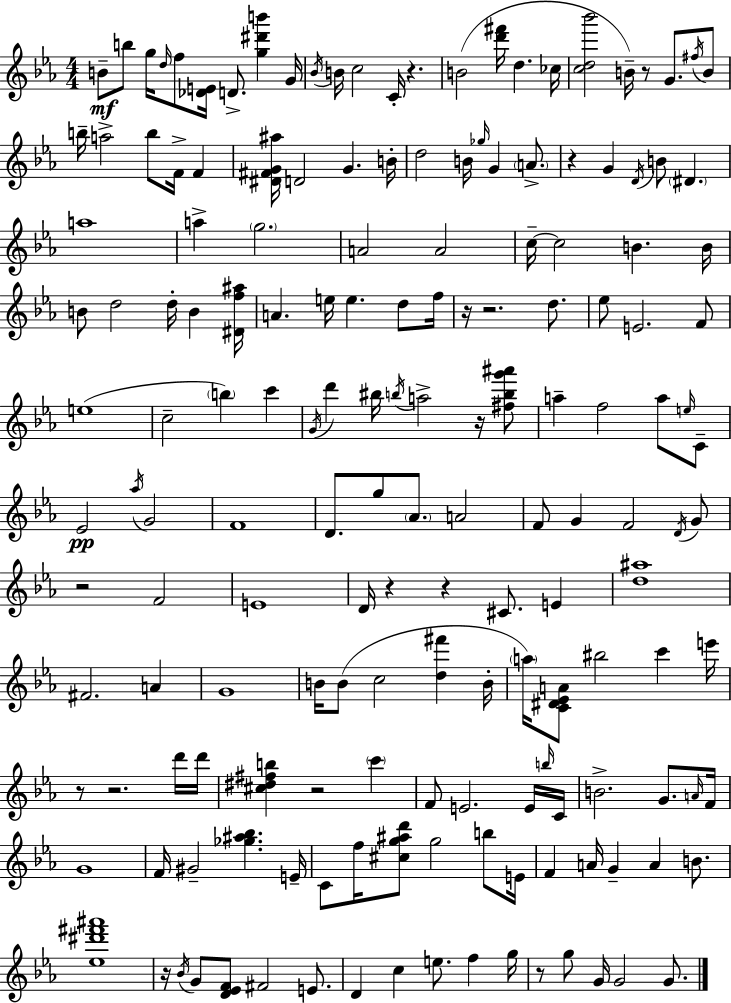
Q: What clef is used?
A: treble